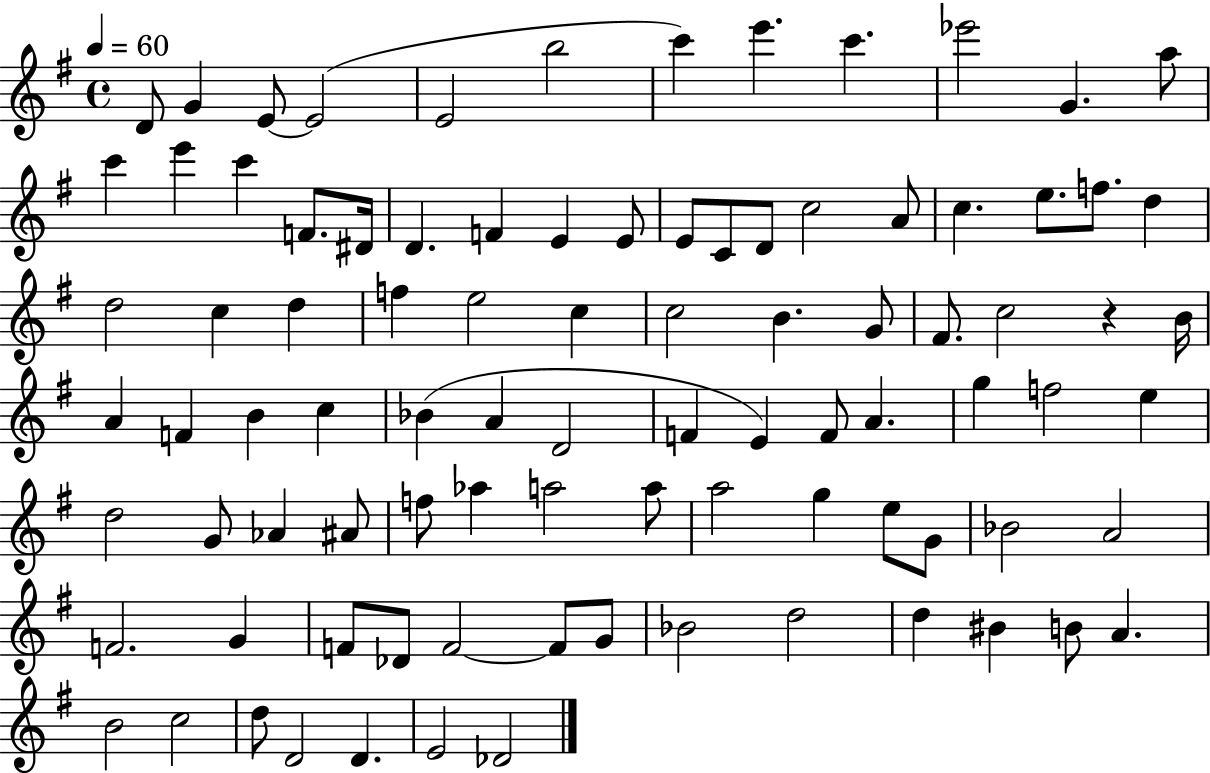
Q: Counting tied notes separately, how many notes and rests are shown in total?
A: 91